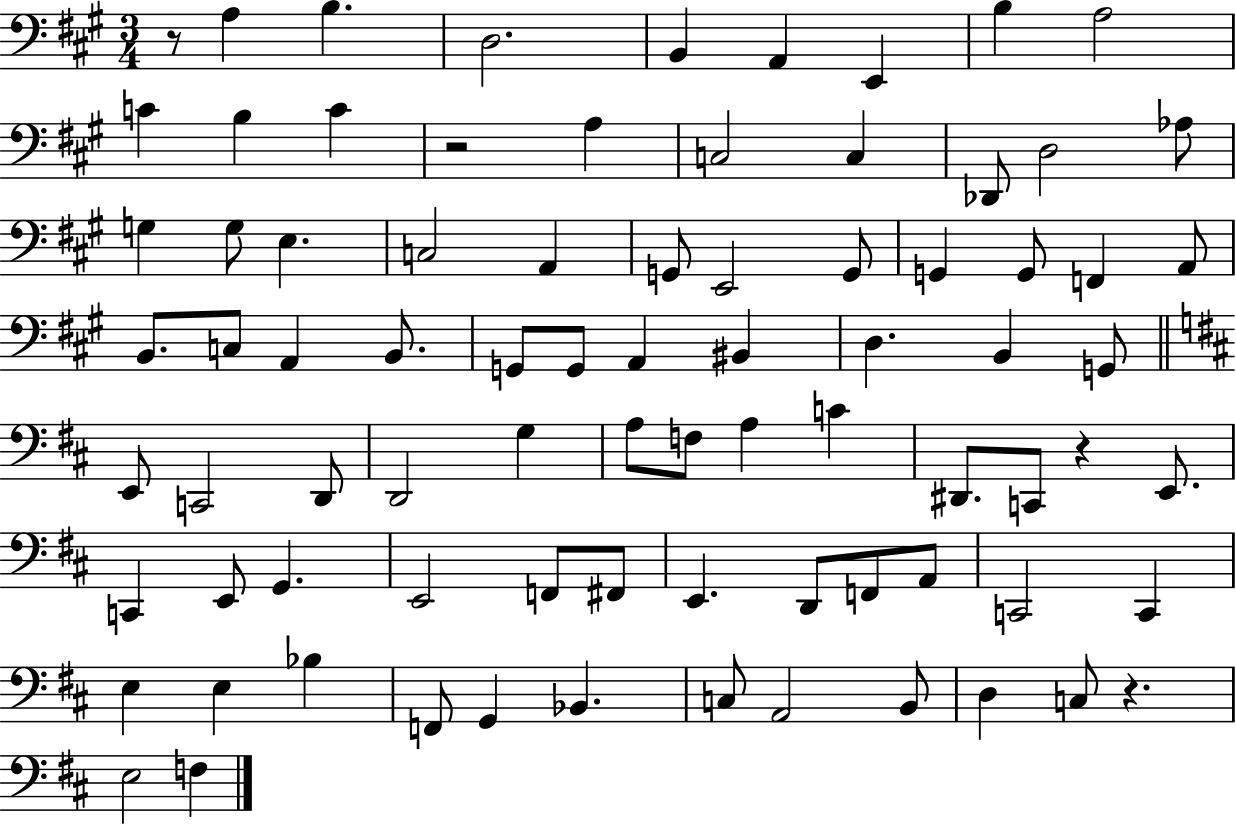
{
  \clef bass
  \numericTimeSignature
  \time 3/4
  \key a \major
  r8 a4 b4. | d2. | b,4 a,4 e,4 | b4 a2 | \break c'4 b4 c'4 | r2 a4 | c2 c4 | des,8 d2 aes8 | \break g4 g8 e4. | c2 a,4 | g,8 e,2 g,8 | g,4 g,8 f,4 a,8 | \break b,8. c8 a,4 b,8. | g,8 g,8 a,4 bis,4 | d4. b,4 g,8 | \bar "||" \break \key b \minor e,8 c,2 d,8 | d,2 g4 | a8 f8 a4 c'4 | dis,8. c,8 r4 e,8. | \break c,4 e,8 g,4. | e,2 f,8 fis,8 | e,4. d,8 f,8 a,8 | c,2 c,4 | \break e4 e4 bes4 | f,8 g,4 bes,4. | c8 a,2 b,8 | d4 c8 r4. | \break e2 f4 | \bar "|."
}